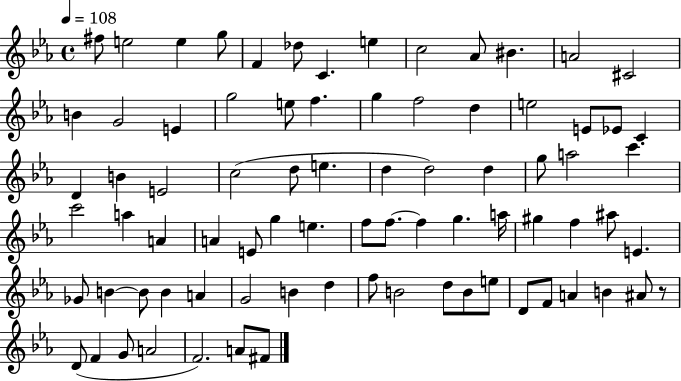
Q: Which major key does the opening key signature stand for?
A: Eb major